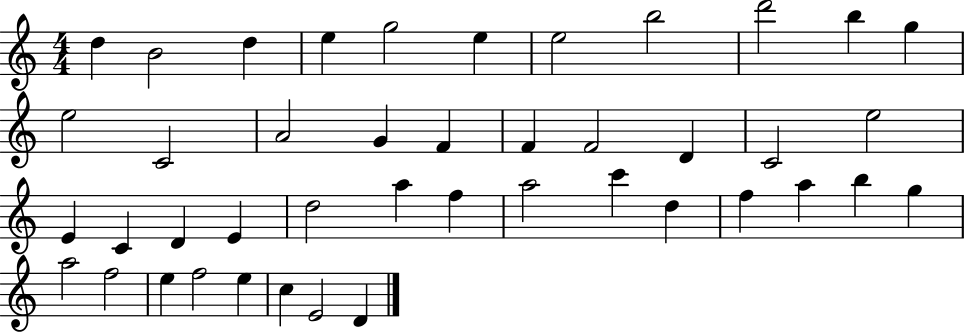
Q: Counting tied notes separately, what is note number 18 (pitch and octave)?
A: F4